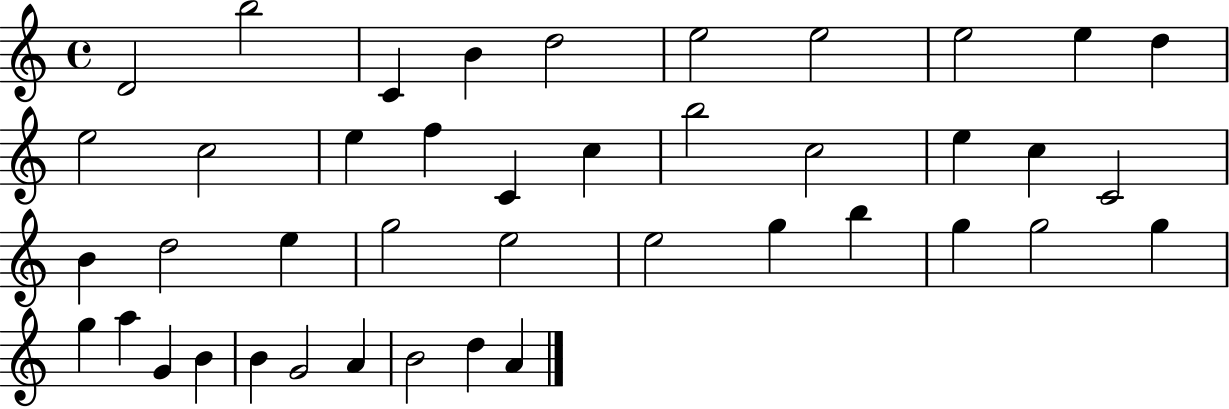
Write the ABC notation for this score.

X:1
T:
M:C
L:1/8
K:C
D4 b4 | C2 B2 d4 | e4 e4 | e4 e2 d2 |
e4 c4 | e2 f2 C2 c2 | b4 c4 | e2 c2 C4 |
B2 d4 e2 | g4 e4 | e4 g2 b2 | g2 g4 g2 |
g2 a2 G2 B2 | B2 G4 A2 | B4 d2 A2 |]